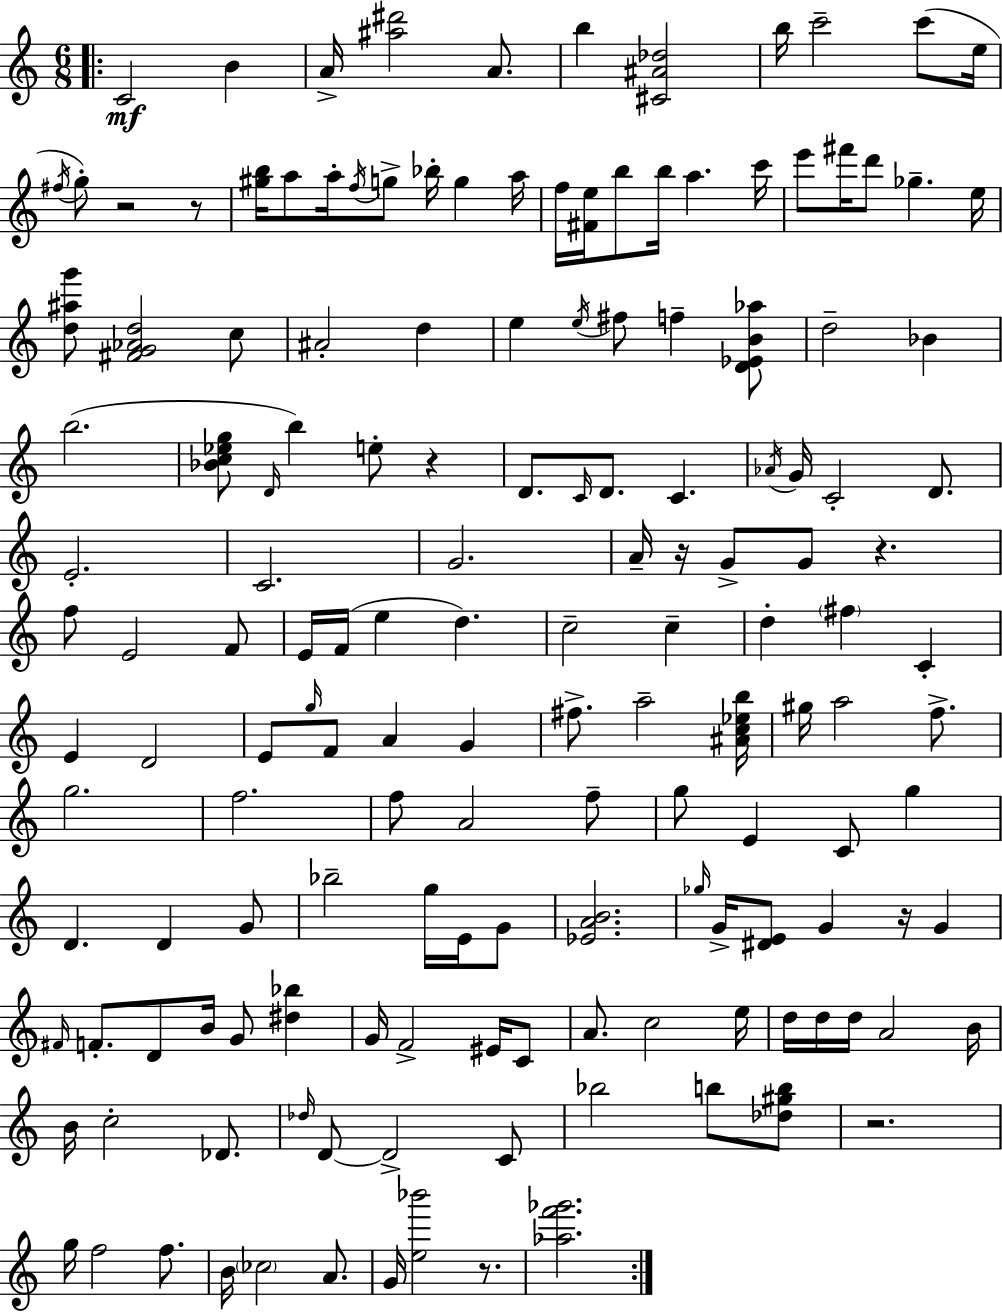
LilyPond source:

{
  \clef treble
  \numericTimeSignature
  \time 6/8
  \key c \major
  \repeat volta 2 { \bar ".|:" c'2\mf b'4 | a'16-> <ais'' dis'''>2 a'8. | b''4 <cis' ais' des''>2 | b''16 c'''2-- c'''8( e''16 | \break \acciaccatura { fis''16 } g''8-.) r2 r8 | <gis'' b''>16 a''8 a''16-. \acciaccatura { f''16 } g''8-> bes''16-. g''4 a''16 | f''16 <fis' e''>16 b''8 b''16 a''4. c'''16 | e'''8 fis'''16 d'''8 ges''4.-- e''16 | \break <d'' ais'' g'''>8 <fis' g' aes' d''>2 c''8 | ais'2-. d''4 | e''4 \acciaccatura { e''16 } fis''8 f''4-- <d' ees' b' aes''>8 | d''2-- bes'4 | \break b''2.( | <bes' c'' ees'' g''>8 \grace { d'16 }) b''4 e''8-. r4 | d'8. \grace { c'16 } d'8. c'4. | \acciaccatura { aes'16 } g'16 c'2-. d'8. | \break e'2.-. | c'2. | g'2. | a'16-- r16 g'8-> g'8 r4. | \break f''8 e'2 f'8 | e'16 f'16( e''4 d''4.) | c''2-- c''4-- | d''4-. \parenthesize fis''4 c'4-. | \break e'4 d'2 | e'8 \grace { g''16 } f'8 a'4 g'4 | fis''8.-> a''2-- <ais' c'' ees'' b''>16 | gis''16 a''2 f''8.-> | \break g''2. | f''2. | f''8 a'2 f''8-- | g''8 e'4 c'8 g''4 | \break d'4. d'4 g'8 | bes''2-- g''16 e'16 g'8 | <ees' a' b'>2. | \grace { ges''16 } g'16-> <dis' e'>8 g'4 r16 g'4 | \break \grace { fis'16 } f'8.-. d'8 b'16 g'8 <dis'' bes''>4 | g'16 f'2-> eis'16 c'8 | a'8. c''2 e''16 | d''16 d''16 d''16 a'2 b'16 | \break b'16 c''2-. des'8. | \grace { des''16 } d'8~ d'2-> c'8 | bes''2 b''8 <des'' gis'' b''>8 | r2. | \break g''16 f''2 f''8. | b'16 \parenthesize ces''2 a'8. | g'16 <e'' bes'''>2 r8. | <aes'' f''' ges'''>2. | \break }
}